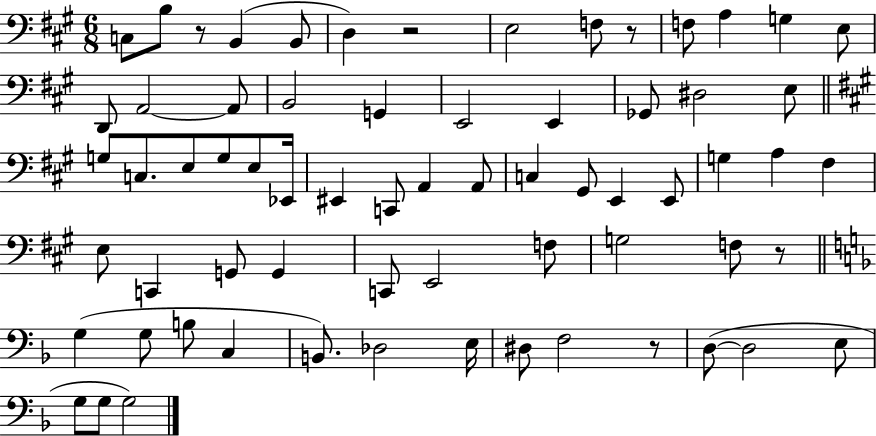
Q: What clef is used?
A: bass